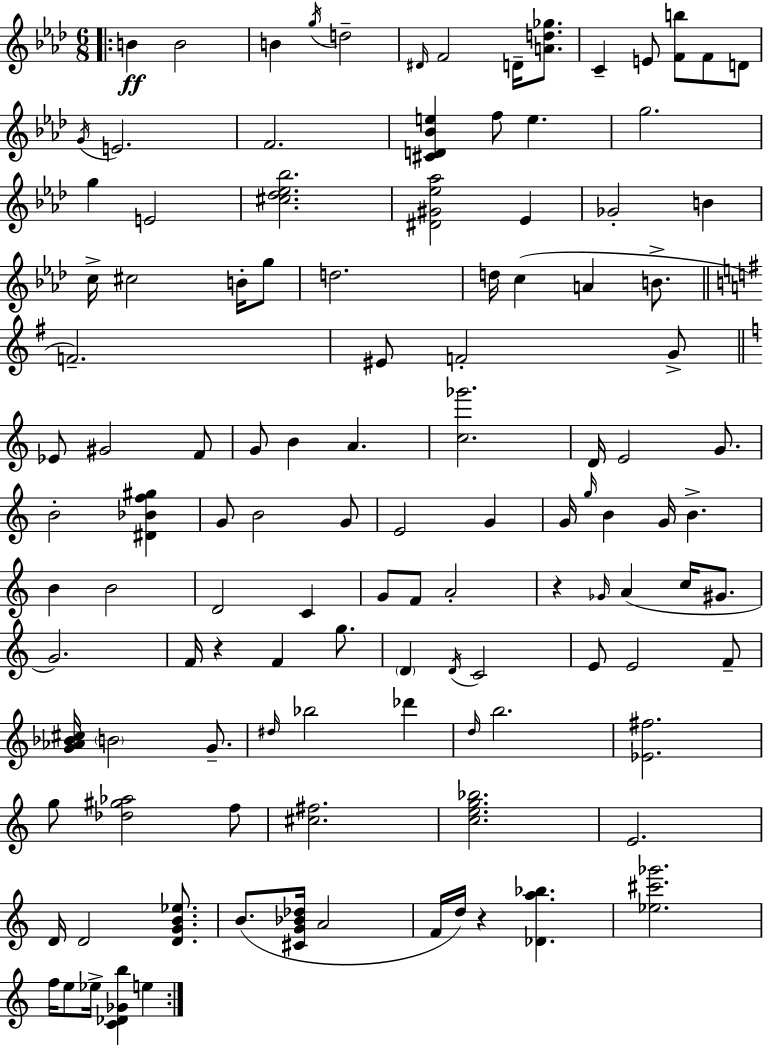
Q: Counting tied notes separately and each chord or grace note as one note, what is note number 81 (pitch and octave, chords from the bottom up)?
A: C4